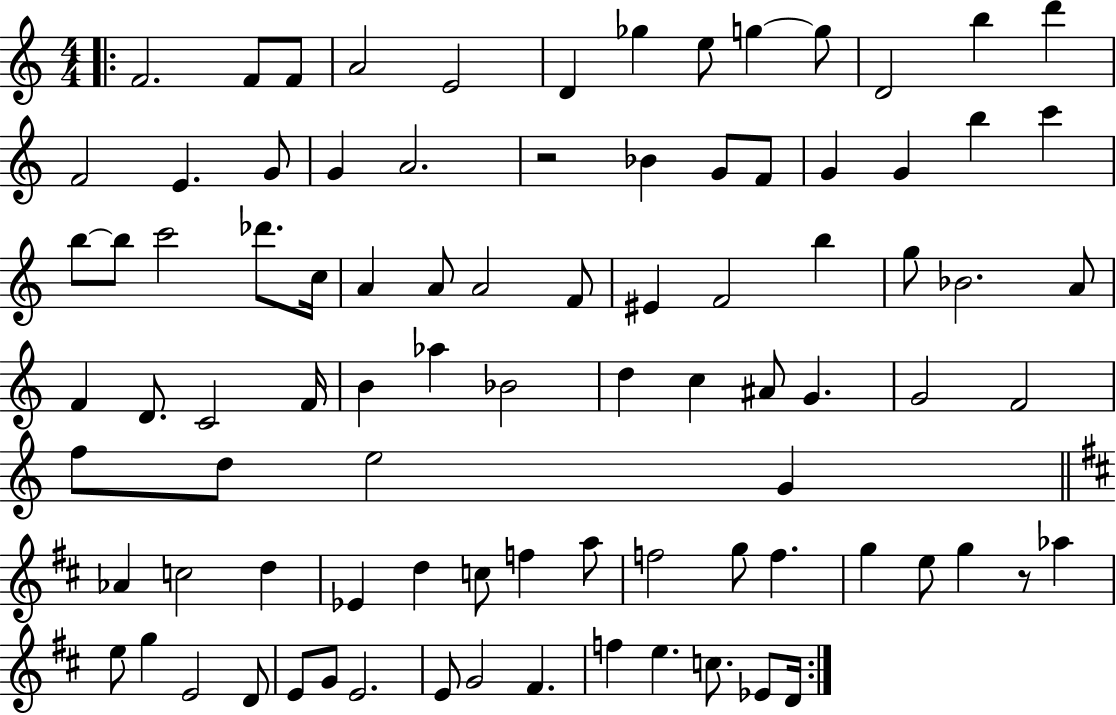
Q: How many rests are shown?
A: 2